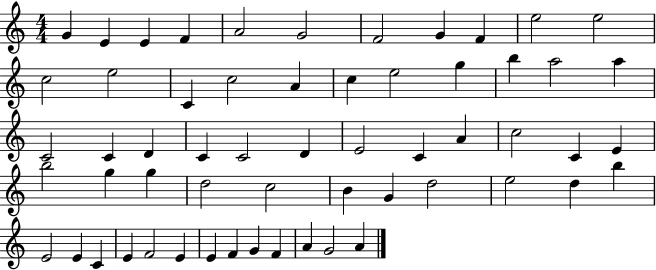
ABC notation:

X:1
T:
M:4/4
L:1/8
K:C
G2 E2 E2 F2 | A4 G4 | F4 G2 F2 | e4 e4 |
c4 e4 | C2 c4 A2 | c2 e4 g2 | b2 a4 a2 |
C4 C2 D2 | C2 C4 D2 | E4 C2 A2 | c4 C2 E2 |
b4 g2 g2 | d4 c4 | B2 G2 d4 | e4 d2 b2 |
E4 E2 C2 | E2 F4 E2 | E2 F2 G2 F2 | A2 G4 A2 |]